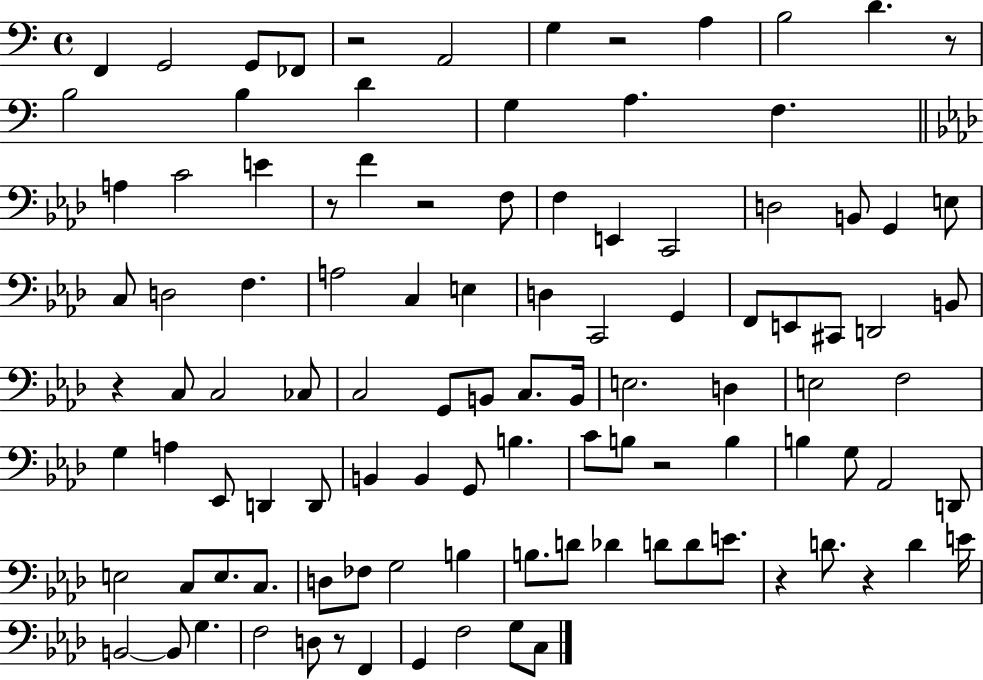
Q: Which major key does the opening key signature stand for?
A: C major